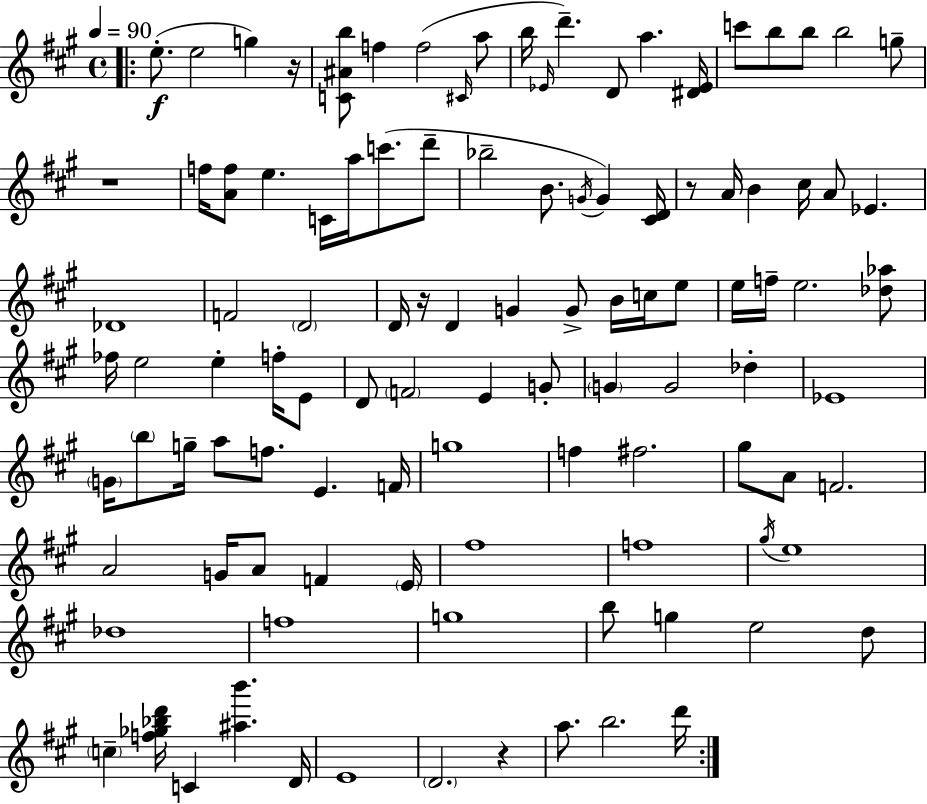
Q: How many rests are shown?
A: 5